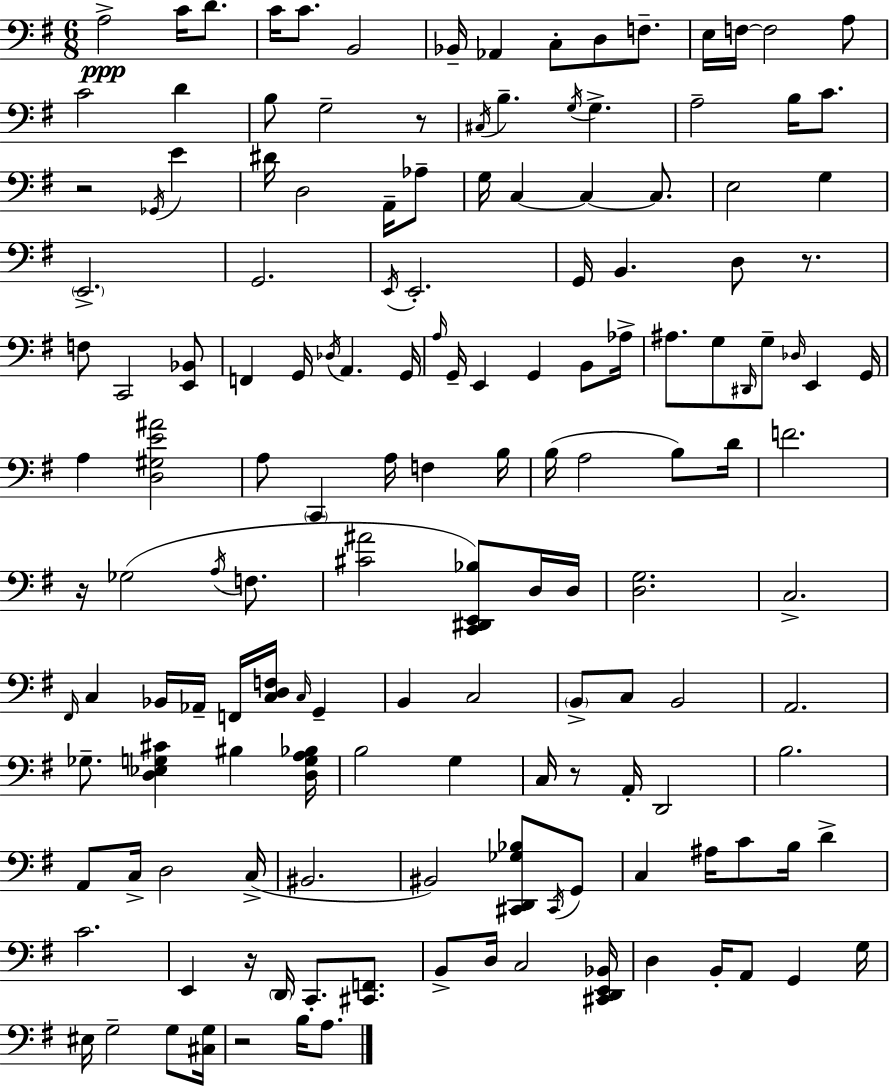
A3/h C4/s D4/e. C4/s C4/e. B2/h Bb2/s Ab2/q C3/e D3/e F3/e. E3/s F3/s F3/h A3/e C4/h D4/q B3/e G3/h R/e {C#3/s} B3/q. {G3/s} G3/q. A3/h B3/s C4/e. R/h {Gb2/s} E4/q D#4/s D3/h A2/s Ab3/e G3/s C3/q C3/q C3/e. E3/h G3/q E2/h. G2/h. {E2/s} E2/h. G2/s B2/q. D3/e R/e. F3/e C2/h [E2,Bb2]/e F2/q G2/s {Db3/s} A2/q. G2/s {A3/s} G2/s E2/q G2/q B2/e Ab3/s A#3/e. G3/e {D#2/s} G3/e {Db3/s} E2/q G2/s A3/q [D3,G#3,E4,A#4]/h A3/e C2/q A3/s F3/q B3/s B3/s A3/h B3/e D4/s F4/h. R/s Gb3/h {A3/s} F3/e. [C#4,A#4]/h [C2,D#2,E2,Bb3]/e D3/s D3/s [D3,G3]/h. C3/h. {F#2/s} C3/q Bb2/s Ab2/s F2/s [C3,D3,F3]/s {C3/s} G2/q B2/q C3/h B2/e C3/e B2/h A2/h. Gb3/e. [D3,Eb3,G3,C#4]/q B#3/q [D3,G3,A3,Bb3]/s B3/h G3/q C3/s R/e A2/s D2/h B3/h. A2/e C3/s D3/h C3/s B#2/h. B#2/h [C#2,D2,Gb3,Bb3]/e {C#2/s} G2/e C3/q A#3/s C4/e B3/s D4/q C4/h. E2/q R/s D2/s C2/e. [C#2,F2]/e. B2/e D3/s C3/h [C#2,D2,E2,Bb2]/s D3/q B2/s A2/e G2/q G3/s E#3/s G3/h G3/e [C#3,G3]/s R/h B3/s A3/e.